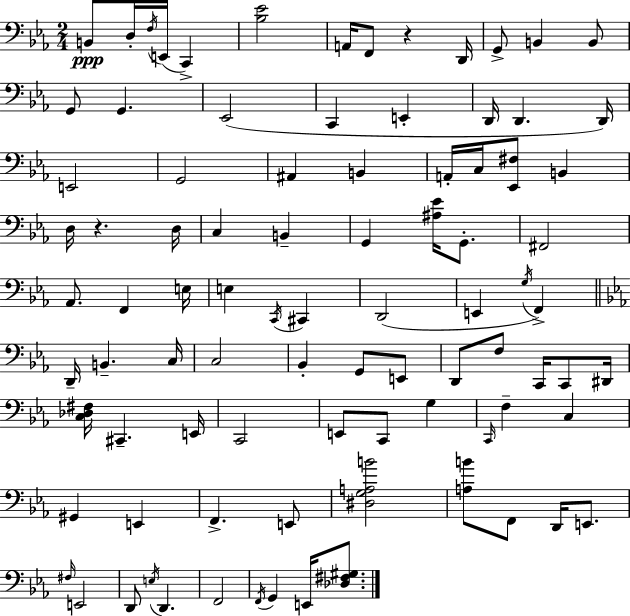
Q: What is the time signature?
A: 2/4